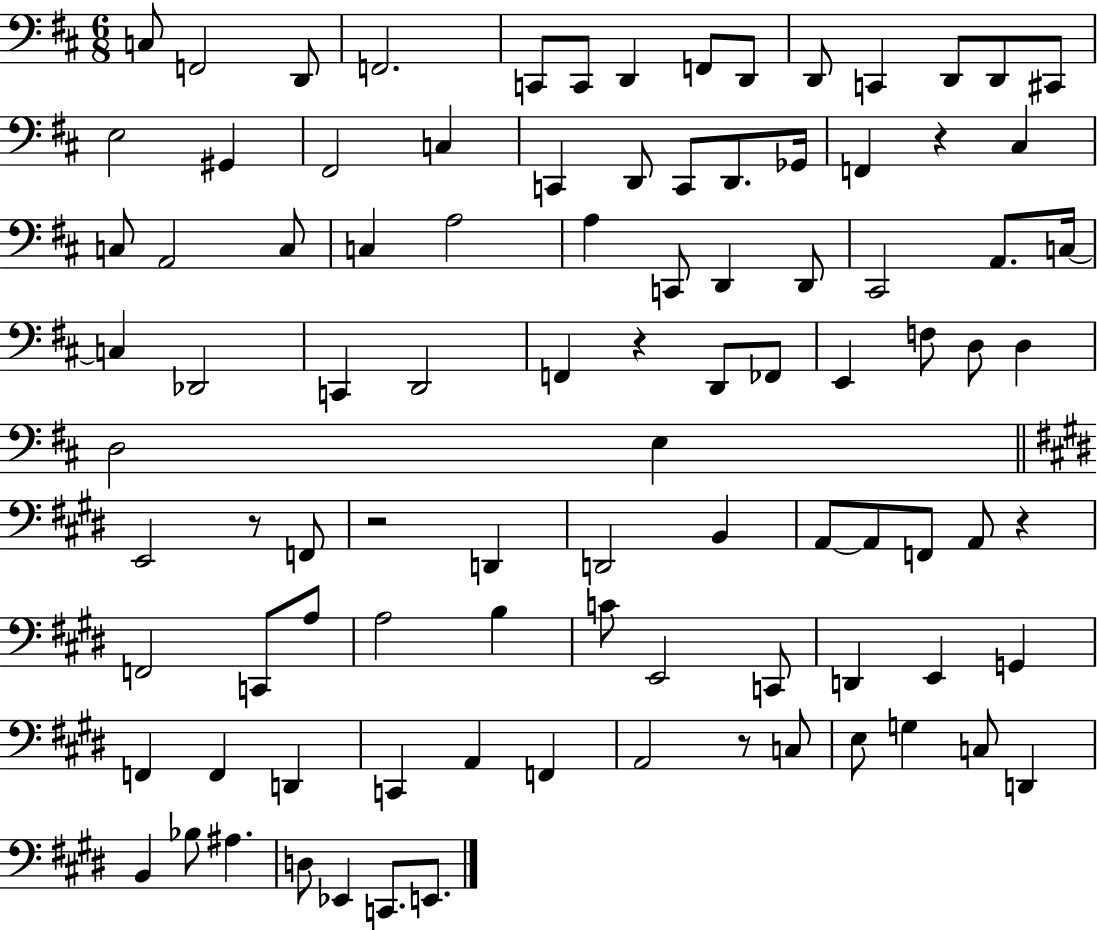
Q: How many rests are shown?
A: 6